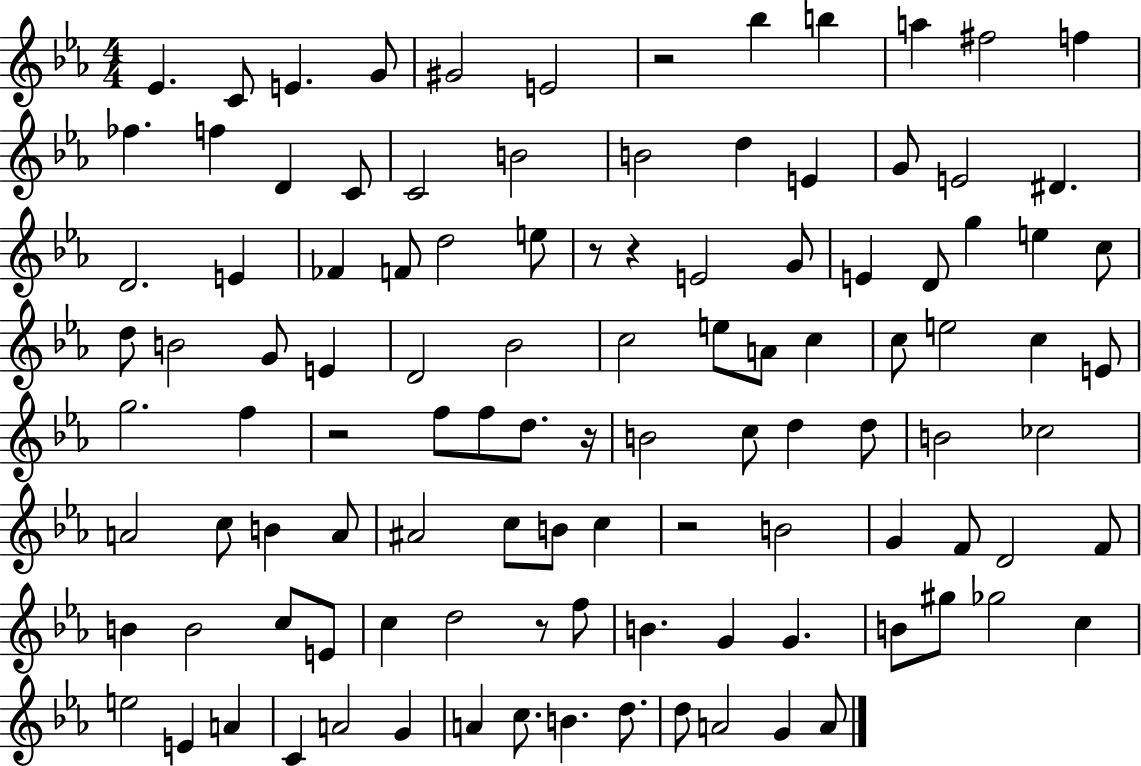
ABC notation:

X:1
T:
M:4/4
L:1/8
K:Eb
E3 C =E3 G | ^G4 =E4 | z4 b2 =b2 | =a2 ^f4 =f2 |
_f3 =f2 D2 C | C4 =B4 | =B4 d2 =E2 | G =E4 ^D3 |
D6 =E2 | _F2 =F d4 =e | z z2 =E4 G | =E2 D g2 =e2 c |
d =B4 G =E2 | D4 B4 | c4 =e =A c2 | c =e4 c2 =E |
g6 f2 | z4 f f d3/2 z/2 | =B4 c d2 d | =B4 _c4 |
=A4 c =B2 =A | ^A4 c =B c2 | z4 =B4 | G2 F D4 F |
=B2 =B4 c =E | c2 d4 z f | =B3 G2 G3 | =B ^g _g4 c2 |
=e4 =E2 =A2 | C2 =A4 G2 | =A2 c3/2 =B3 d3/2 | d =A4 G2 =A |]